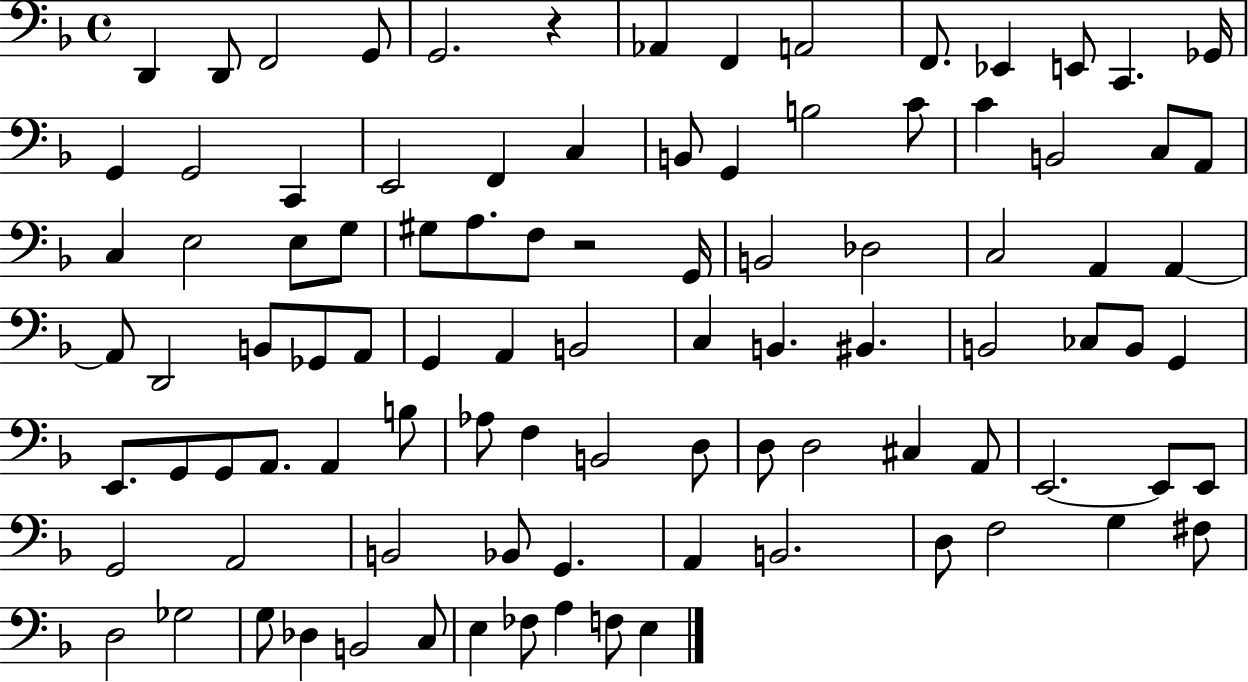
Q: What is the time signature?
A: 4/4